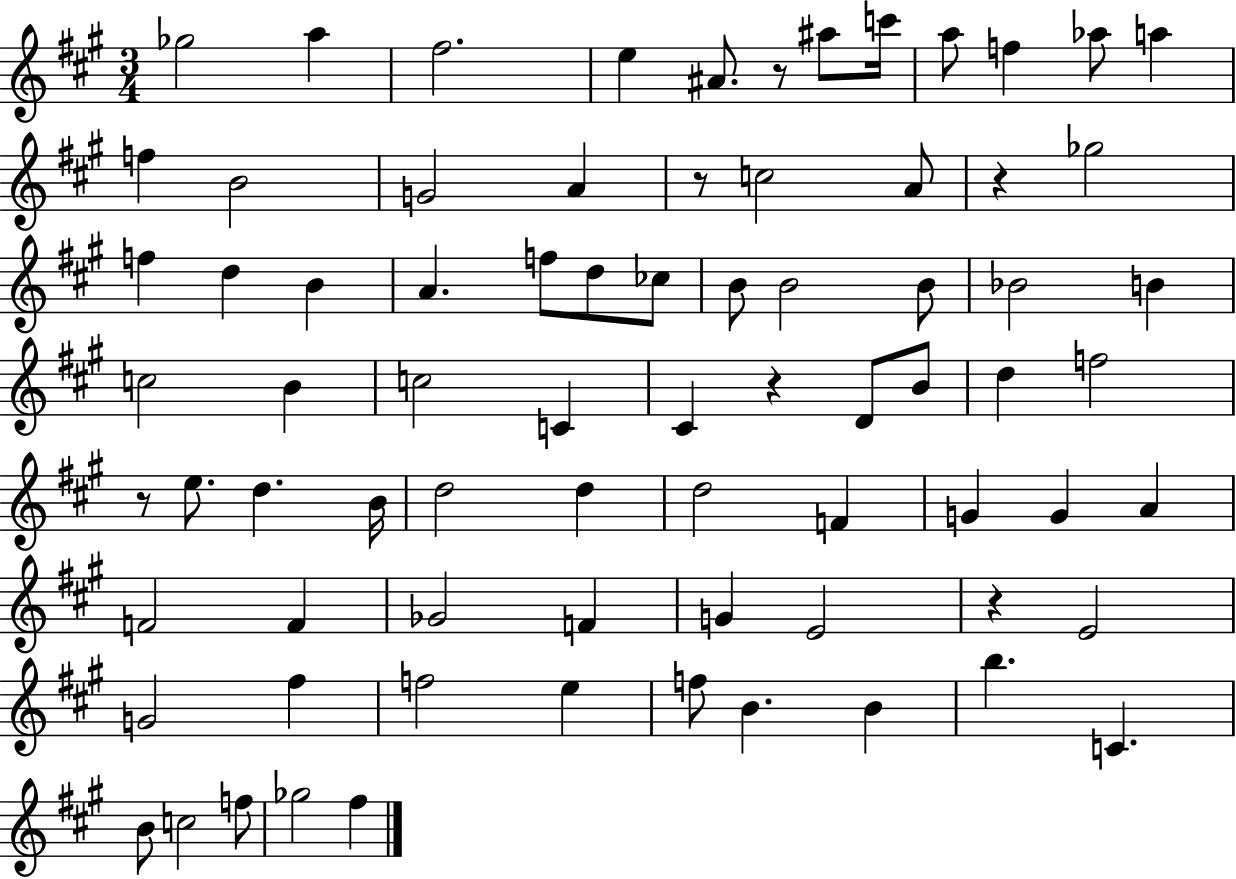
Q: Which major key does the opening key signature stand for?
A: A major